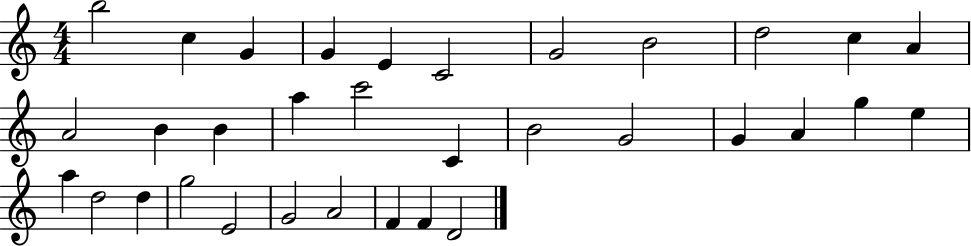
{
  \clef treble
  \numericTimeSignature
  \time 4/4
  \key c \major
  b''2 c''4 g'4 | g'4 e'4 c'2 | g'2 b'2 | d''2 c''4 a'4 | \break a'2 b'4 b'4 | a''4 c'''2 c'4 | b'2 g'2 | g'4 a'4 g''4 e''4 | \break a''4 d''2 d''4 | g''2 e'2 | g'2 a'2 | f'4 f'4 d'2 | \break \bar "|."
}